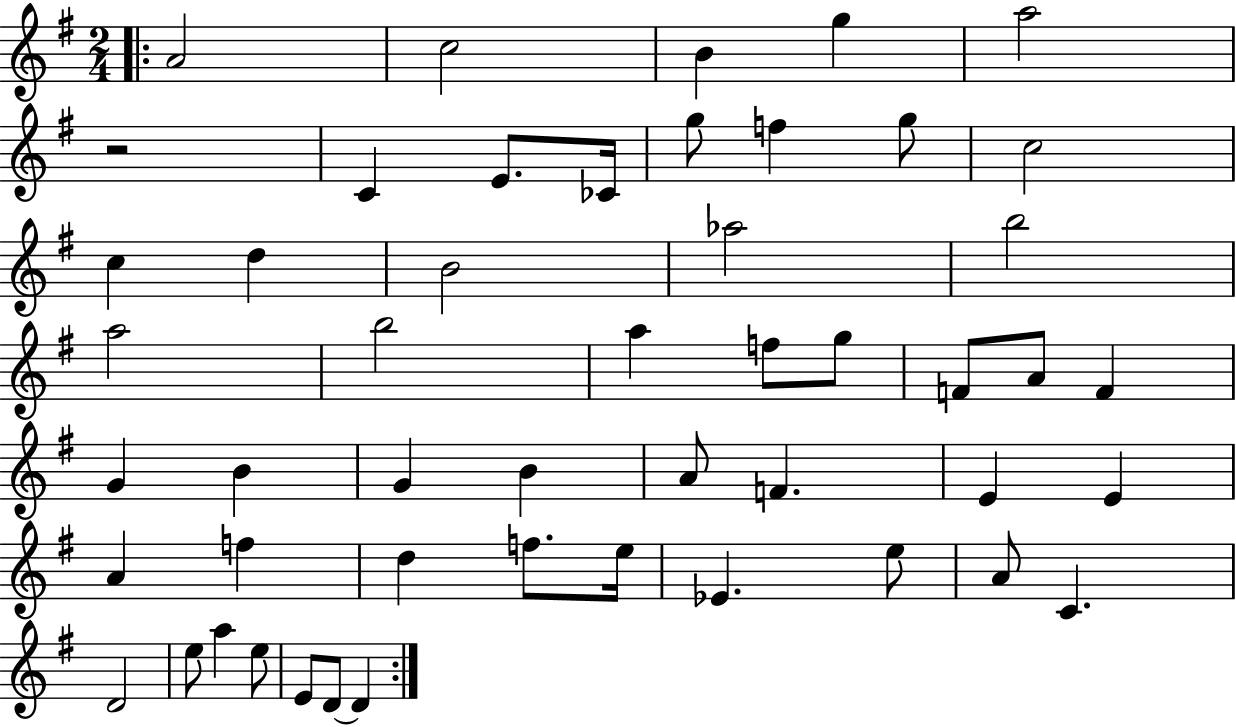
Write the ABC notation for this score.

X:1
T:
M:2/4
L:1/8
K:G
|: A4 | c4 | B2 g2 | a4 |
z4 | C2 E3/2 _C/2 | g =f2 g | c4 |
c2 d2 | B4 | _a4 | b4 |
a4 | b4 | a2 =f g | =F A =F2 |
G2 B2 | G2 B2 | A =F3 | E2 E2 |
A2 =f2 | d2 =f3/2 e/2 | _E3 =e | A C3 |
D4 | e a2 e | E D- D2 :|